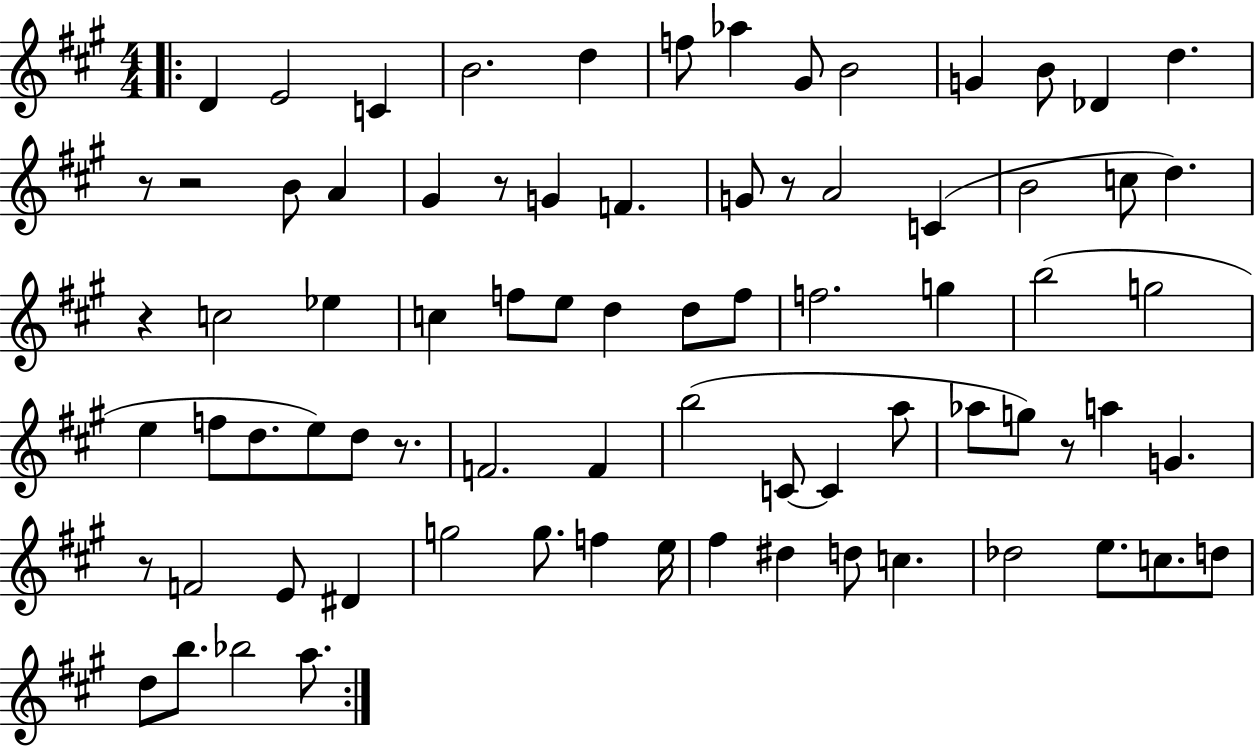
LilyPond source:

{
  \clef treble
  \numericTimeSignature
  \time 4/4
  \key a \major
  \repeat volta 2 { \bar ".|:" d'4 e'2 c'4 | b'2. d''4 | f''8 aes''4 gis'8 b'2 | g'4 b'8 des'4 d''4. | \break r8 r2 b'8 a'4 | gis'4 r8 g'4 f'4. | g'8 r8 a'2 c'4( | b'2 c''8 d''4.) | \break r4 c''2 ees''4 | c''4 f''8 e''8 d''4 d''8 f''8 | f''2. g''4 | b''2( g''2 | \break e''4 f''8 d''8. e''8) d''8 r8. | f'2. f'4 | b''2( c'8~ c'4 a''8 | aes''8 g''8) r8 a''4 g'4. | \break r8 f'2 e'8 dis'4 | g''2 g''8. f''4 e''16 | fis''4 dis''4 d''8 c''4. | des''2 e''8. c''8. d''8 | \break d''8 b''8. bes''2 a''8. | }
}